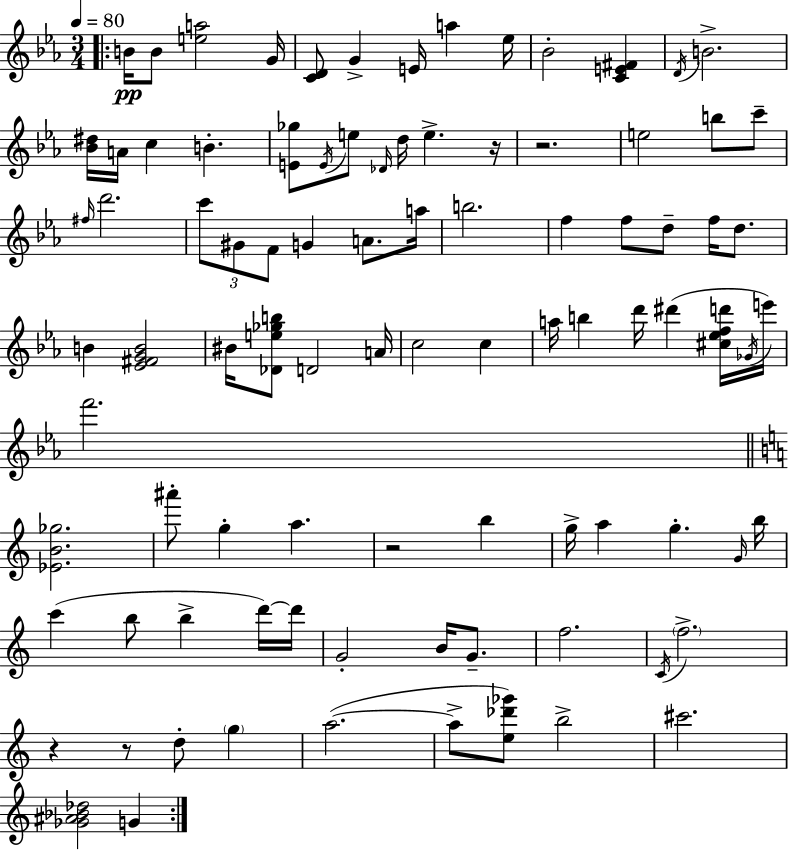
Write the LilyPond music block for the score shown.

{
  \clef treble
  \numericTimeSignature
  \time 3/4
  \key c \minor
  \tempo 4 = 80
  \repeat volta 2 { \bar ".|:" b'16\pp b'8 <e'' a''>2 g'16 | <c' d'>8 g'4-> e'16 a''4 ees''16 | bes'2-. <c' e' fis'>4 | \acciaccatura { d'16 } b'2.-> | \break <bes' dis''>16 a'16 c''4 b'4.-. | <e' ges''>8 \acciaccatura { e'16 } e''8 \grace { des'16 } d''16 e''4.-> r16 | r2. | e''2 b''8 c'''8-- | \break \grace { fis''16 } d'''2. | \tuplet 3/2 { c'''8 gis'8 f'8 } g'4 a'8. a''16 | b''2. | f''4 f''8 d''8-- f''16 d''8. | \break b'4 <ees' fis' g' b'>2 | bis'16 <des' e'' ges'' b''>8 d'2 a'16 | c''2 c''4 | a''16 b''4 d'''16 dis'''4( <cis'' ees'' f'' d'''>16 \acciaccatura { ges'16 } e'''16) | \break f'''2. | \bar "||" \break \key c \major <ees' b' ges''>2. | ais'''8-. g''4-. a''4. | r2 b''4 | g''16-> a''4 g''4.-. \grace { g'16 } b''16 | \break c'''4( b''8 b''4-> d'''16~) d'''16 | g'2-. b'16 g'8.-- | f''2. | \acciaccatura { c'16 } \parenthesize f''2.-> | \break r4 r8 d''8-. \parenthesize g''4 | a''2.~( | a''8-> <e'' des''' ges'''>8) b''2-> | cis'''2. | \break <ges' ais' bes' des''>2 g'4 | }
}